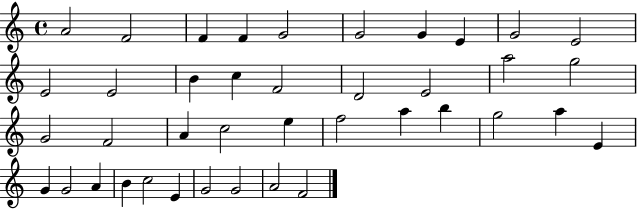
A4/h F4/h F4/q F4/q G4/h G4/h G4/q E4/q G4/h E4/h E4/h E4/h B4/q C5/q F4/h D4/h E4/h A5/h G5/h G4/h F4/h A4/q C5/h E5/q F5/h A5/q B5/q G5/h A5/q E4/q G4/q G4/h A4/q B4/q C5/h E4/q G4/h G4/h A4/h F4/h